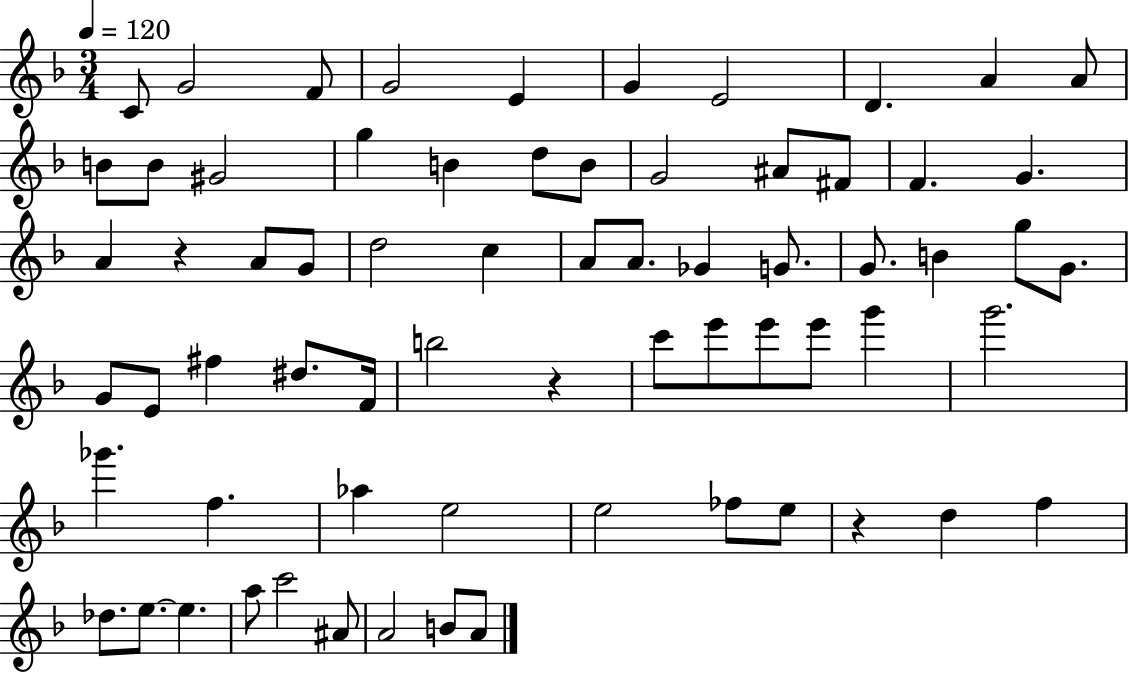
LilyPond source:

{
  \clef treble
  \numericTimeSignature
  \time 3/4
  \key f \major
  \tempo 4 = 120
  c'8 g'2 f'8 | g'2 e'4 | g'4 e'2 | d'4. a'4 a'8 | \break b'8 b'8 gis'2 | g''4 b'4 d''8 b'8 | g'2 ais'8 fis'8 | f'4. g'4. | \break a'4 r4 a'8 g'8 | d''2 c''4 | a'8 a'8. ges'4 g'8. | g'8. b'4 g''8 g'8. | \break g'8 e'8 fis''4 dis''8. f'16 | b''2 r4 | c'''8 e'''8 e'''8 e'''8 g'''4 | g'''2. | \break ges'''4. f''4. | aes''4 e''2 | e''2 fes''8 e''8 | r4 d''4 f''4 | \break des''8. e''8.~ e''4. | a''8 c'''2 ais'8 | a'2 b'8 a'8 | \bar "|."
}